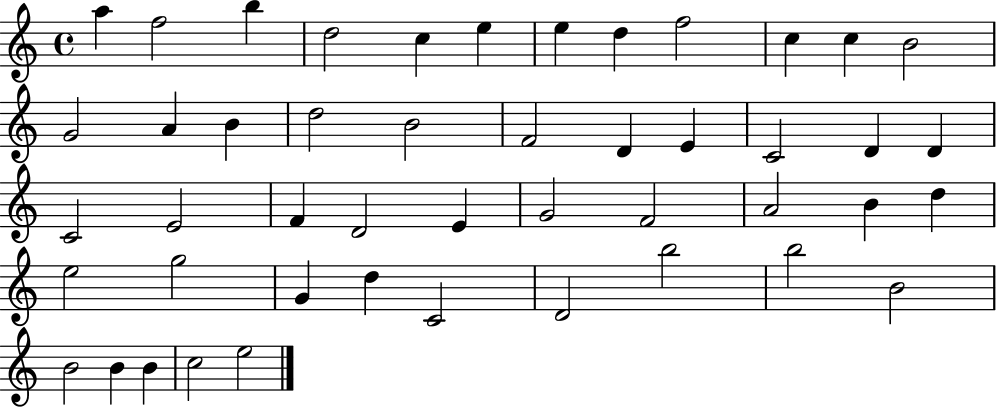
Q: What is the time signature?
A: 4/4